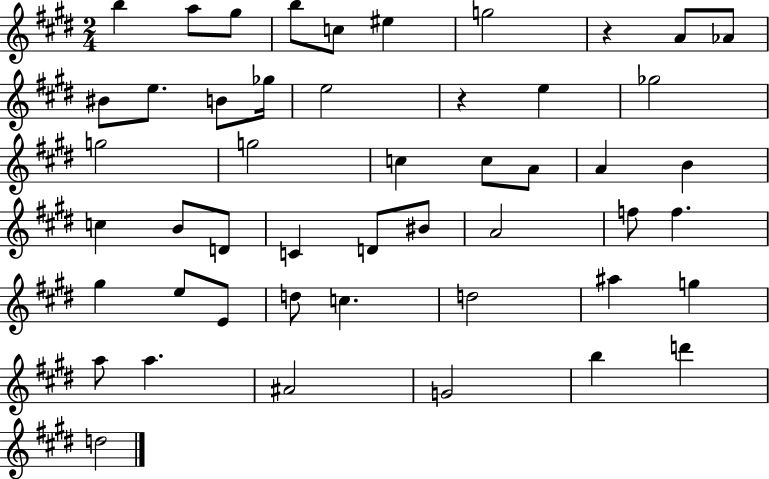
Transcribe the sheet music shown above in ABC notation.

X:1
T:
M:2/4
L:1/8
K:E
b2 a g | b =c ^e2 | =g4 | z2 A _A |
^B e3/2 =B _g/2 | e4 | z2 e2 | _g4 |
=g4 | =g4 | =c2 =c A | A2 B2 |
=c2 B =D | =C2 =D ^B | A4 | =f =f3 |
g2 e E | =d =c3 | =d4 | ^a2 =g2 |
a a3 | ^A4 | =G4 | b2 =d'2 |
=d4 |]